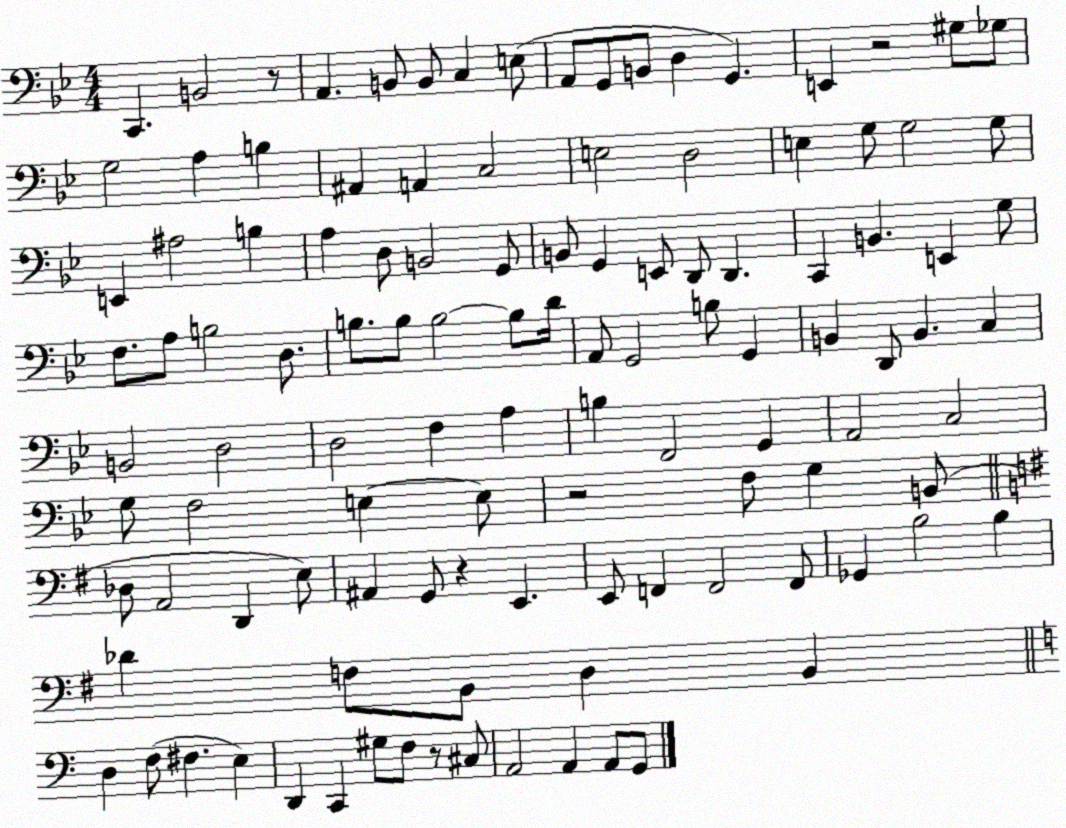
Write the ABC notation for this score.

X:1
T:
M:4/4
L:1/8
K:Bb clef=bass
C,,3 =B,,4 z | A,,3 =B,, =B,, C,2 (=E, | A,, G,, =B,, D,2 G,,3) | =E,,2 z4 ^G, _G, |
G,4 A,2 =B,2 | ^A,,2 =A,,2 C,4 | =E,4 D,4 | =E,2 G, G,4 G, |
=E,,2 ^A,4 =B,2 | A,2 D, =B,,4 G,, | =B,, G,,2 =E,, D,, D,,3 | C,,2 =B,,3 =E,,2 G, |
F,3/2 A, =B,4 D,3/2 | =B,3/2 =B, =B,4- =B, D/2 | A,, G,,4 =B, G,,2 | =B,,2 D,, =B,,3 C,2 |
=B,,4 D,4 | D,4 F,2 A,2 | =B,2 F,,4 G,,2 | A,,4 C,4 |
G, F,4 =E,2- =E, | z4 F, G,2 (=B,, ||
K:G clef=bass
_D, A,,4 =D,,2 E,) | ^A,,2 G,, z2 E,,3 | E,, =F,,2 =F,,4 =F,, | _G,,2 B,4 B,2 |
_D2 =F, B,, =D,2 B,,2 ||
K:Am clef=bass
D,2 (F, ^F,3 E,2) | D,,2 C,,2 ^G, F, z ^C, | A,,4 A,,2 A,, G,, |]